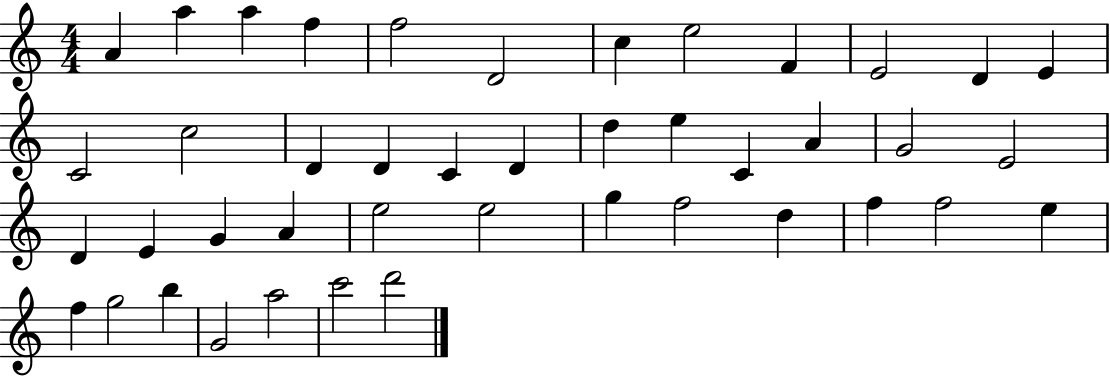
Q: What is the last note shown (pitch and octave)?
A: D6